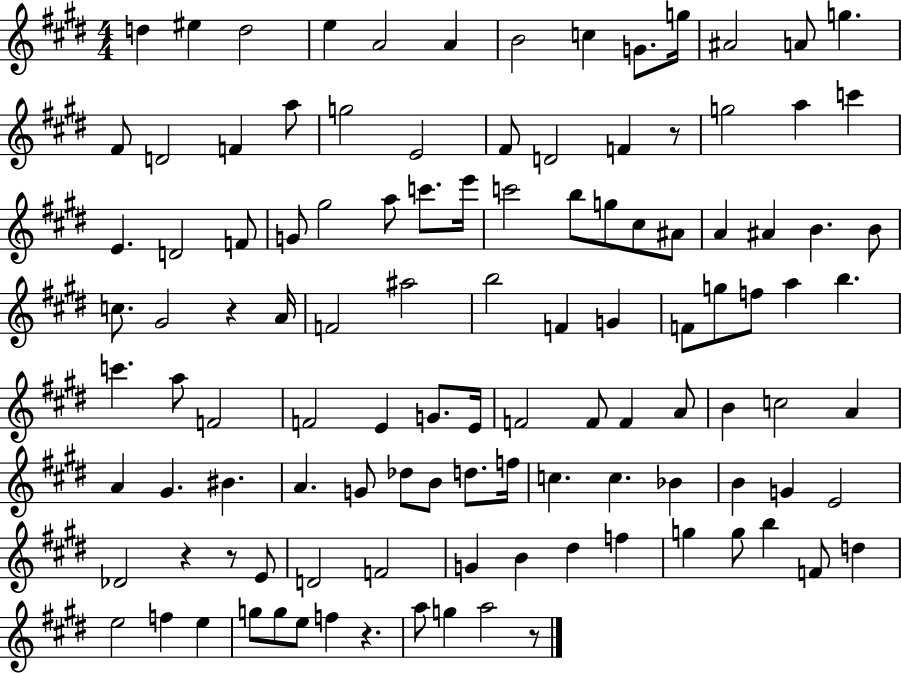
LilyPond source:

{
  \clef treble
  \numericTimeSignature
  \time 4/4
  \key e \major
  d''4 eis''4 d''2 | e''4 a'2 a'4 | b'2 c''4 g'8. g''16 | ais'2 a'8 g''4. | \break fis'8 d'2 f'4 a''8 | g''2 e'2 | fis'8 d'2 f'4 r8 | g''2 a''4 c'''4 | \break e'4. d'2 f'8 | g'8 gis''2 a''8 c'''8. e'''16 | c'''2 b''8 g''8 cis''8 ais'8 | a'4 ais'4 b'4. b'8 | \break c''8. gis'2 r4 a'16 | f'2 ais''2 | b''2 f'4 g'4 | f'8 g''8 f''8 a''4 b''4. | \break c'''4. a''8 f'2 | f'2 e'4 g'8. e'16 | f'2 f'8 f'4 a'8 | b'4 c''2 a'4 | \break a'4 gis'4. bis'4. | a'4. g'8 des''8 b'8 d''8. f''16 | c''4. c''4. bes'4 | b'4 g'4 e'2 | \break des'2 r4 r8 e'8 | d'2 f'2 | g'4 b'4 dis''4 f''4 | g''4 g''8 b''4 f'8 d''4 | \break e''2 f''4 e''4 | g''8 g''8 e''8 f''4 r4. | a''8 g''4 a''2 r8 | \bar "|."
}